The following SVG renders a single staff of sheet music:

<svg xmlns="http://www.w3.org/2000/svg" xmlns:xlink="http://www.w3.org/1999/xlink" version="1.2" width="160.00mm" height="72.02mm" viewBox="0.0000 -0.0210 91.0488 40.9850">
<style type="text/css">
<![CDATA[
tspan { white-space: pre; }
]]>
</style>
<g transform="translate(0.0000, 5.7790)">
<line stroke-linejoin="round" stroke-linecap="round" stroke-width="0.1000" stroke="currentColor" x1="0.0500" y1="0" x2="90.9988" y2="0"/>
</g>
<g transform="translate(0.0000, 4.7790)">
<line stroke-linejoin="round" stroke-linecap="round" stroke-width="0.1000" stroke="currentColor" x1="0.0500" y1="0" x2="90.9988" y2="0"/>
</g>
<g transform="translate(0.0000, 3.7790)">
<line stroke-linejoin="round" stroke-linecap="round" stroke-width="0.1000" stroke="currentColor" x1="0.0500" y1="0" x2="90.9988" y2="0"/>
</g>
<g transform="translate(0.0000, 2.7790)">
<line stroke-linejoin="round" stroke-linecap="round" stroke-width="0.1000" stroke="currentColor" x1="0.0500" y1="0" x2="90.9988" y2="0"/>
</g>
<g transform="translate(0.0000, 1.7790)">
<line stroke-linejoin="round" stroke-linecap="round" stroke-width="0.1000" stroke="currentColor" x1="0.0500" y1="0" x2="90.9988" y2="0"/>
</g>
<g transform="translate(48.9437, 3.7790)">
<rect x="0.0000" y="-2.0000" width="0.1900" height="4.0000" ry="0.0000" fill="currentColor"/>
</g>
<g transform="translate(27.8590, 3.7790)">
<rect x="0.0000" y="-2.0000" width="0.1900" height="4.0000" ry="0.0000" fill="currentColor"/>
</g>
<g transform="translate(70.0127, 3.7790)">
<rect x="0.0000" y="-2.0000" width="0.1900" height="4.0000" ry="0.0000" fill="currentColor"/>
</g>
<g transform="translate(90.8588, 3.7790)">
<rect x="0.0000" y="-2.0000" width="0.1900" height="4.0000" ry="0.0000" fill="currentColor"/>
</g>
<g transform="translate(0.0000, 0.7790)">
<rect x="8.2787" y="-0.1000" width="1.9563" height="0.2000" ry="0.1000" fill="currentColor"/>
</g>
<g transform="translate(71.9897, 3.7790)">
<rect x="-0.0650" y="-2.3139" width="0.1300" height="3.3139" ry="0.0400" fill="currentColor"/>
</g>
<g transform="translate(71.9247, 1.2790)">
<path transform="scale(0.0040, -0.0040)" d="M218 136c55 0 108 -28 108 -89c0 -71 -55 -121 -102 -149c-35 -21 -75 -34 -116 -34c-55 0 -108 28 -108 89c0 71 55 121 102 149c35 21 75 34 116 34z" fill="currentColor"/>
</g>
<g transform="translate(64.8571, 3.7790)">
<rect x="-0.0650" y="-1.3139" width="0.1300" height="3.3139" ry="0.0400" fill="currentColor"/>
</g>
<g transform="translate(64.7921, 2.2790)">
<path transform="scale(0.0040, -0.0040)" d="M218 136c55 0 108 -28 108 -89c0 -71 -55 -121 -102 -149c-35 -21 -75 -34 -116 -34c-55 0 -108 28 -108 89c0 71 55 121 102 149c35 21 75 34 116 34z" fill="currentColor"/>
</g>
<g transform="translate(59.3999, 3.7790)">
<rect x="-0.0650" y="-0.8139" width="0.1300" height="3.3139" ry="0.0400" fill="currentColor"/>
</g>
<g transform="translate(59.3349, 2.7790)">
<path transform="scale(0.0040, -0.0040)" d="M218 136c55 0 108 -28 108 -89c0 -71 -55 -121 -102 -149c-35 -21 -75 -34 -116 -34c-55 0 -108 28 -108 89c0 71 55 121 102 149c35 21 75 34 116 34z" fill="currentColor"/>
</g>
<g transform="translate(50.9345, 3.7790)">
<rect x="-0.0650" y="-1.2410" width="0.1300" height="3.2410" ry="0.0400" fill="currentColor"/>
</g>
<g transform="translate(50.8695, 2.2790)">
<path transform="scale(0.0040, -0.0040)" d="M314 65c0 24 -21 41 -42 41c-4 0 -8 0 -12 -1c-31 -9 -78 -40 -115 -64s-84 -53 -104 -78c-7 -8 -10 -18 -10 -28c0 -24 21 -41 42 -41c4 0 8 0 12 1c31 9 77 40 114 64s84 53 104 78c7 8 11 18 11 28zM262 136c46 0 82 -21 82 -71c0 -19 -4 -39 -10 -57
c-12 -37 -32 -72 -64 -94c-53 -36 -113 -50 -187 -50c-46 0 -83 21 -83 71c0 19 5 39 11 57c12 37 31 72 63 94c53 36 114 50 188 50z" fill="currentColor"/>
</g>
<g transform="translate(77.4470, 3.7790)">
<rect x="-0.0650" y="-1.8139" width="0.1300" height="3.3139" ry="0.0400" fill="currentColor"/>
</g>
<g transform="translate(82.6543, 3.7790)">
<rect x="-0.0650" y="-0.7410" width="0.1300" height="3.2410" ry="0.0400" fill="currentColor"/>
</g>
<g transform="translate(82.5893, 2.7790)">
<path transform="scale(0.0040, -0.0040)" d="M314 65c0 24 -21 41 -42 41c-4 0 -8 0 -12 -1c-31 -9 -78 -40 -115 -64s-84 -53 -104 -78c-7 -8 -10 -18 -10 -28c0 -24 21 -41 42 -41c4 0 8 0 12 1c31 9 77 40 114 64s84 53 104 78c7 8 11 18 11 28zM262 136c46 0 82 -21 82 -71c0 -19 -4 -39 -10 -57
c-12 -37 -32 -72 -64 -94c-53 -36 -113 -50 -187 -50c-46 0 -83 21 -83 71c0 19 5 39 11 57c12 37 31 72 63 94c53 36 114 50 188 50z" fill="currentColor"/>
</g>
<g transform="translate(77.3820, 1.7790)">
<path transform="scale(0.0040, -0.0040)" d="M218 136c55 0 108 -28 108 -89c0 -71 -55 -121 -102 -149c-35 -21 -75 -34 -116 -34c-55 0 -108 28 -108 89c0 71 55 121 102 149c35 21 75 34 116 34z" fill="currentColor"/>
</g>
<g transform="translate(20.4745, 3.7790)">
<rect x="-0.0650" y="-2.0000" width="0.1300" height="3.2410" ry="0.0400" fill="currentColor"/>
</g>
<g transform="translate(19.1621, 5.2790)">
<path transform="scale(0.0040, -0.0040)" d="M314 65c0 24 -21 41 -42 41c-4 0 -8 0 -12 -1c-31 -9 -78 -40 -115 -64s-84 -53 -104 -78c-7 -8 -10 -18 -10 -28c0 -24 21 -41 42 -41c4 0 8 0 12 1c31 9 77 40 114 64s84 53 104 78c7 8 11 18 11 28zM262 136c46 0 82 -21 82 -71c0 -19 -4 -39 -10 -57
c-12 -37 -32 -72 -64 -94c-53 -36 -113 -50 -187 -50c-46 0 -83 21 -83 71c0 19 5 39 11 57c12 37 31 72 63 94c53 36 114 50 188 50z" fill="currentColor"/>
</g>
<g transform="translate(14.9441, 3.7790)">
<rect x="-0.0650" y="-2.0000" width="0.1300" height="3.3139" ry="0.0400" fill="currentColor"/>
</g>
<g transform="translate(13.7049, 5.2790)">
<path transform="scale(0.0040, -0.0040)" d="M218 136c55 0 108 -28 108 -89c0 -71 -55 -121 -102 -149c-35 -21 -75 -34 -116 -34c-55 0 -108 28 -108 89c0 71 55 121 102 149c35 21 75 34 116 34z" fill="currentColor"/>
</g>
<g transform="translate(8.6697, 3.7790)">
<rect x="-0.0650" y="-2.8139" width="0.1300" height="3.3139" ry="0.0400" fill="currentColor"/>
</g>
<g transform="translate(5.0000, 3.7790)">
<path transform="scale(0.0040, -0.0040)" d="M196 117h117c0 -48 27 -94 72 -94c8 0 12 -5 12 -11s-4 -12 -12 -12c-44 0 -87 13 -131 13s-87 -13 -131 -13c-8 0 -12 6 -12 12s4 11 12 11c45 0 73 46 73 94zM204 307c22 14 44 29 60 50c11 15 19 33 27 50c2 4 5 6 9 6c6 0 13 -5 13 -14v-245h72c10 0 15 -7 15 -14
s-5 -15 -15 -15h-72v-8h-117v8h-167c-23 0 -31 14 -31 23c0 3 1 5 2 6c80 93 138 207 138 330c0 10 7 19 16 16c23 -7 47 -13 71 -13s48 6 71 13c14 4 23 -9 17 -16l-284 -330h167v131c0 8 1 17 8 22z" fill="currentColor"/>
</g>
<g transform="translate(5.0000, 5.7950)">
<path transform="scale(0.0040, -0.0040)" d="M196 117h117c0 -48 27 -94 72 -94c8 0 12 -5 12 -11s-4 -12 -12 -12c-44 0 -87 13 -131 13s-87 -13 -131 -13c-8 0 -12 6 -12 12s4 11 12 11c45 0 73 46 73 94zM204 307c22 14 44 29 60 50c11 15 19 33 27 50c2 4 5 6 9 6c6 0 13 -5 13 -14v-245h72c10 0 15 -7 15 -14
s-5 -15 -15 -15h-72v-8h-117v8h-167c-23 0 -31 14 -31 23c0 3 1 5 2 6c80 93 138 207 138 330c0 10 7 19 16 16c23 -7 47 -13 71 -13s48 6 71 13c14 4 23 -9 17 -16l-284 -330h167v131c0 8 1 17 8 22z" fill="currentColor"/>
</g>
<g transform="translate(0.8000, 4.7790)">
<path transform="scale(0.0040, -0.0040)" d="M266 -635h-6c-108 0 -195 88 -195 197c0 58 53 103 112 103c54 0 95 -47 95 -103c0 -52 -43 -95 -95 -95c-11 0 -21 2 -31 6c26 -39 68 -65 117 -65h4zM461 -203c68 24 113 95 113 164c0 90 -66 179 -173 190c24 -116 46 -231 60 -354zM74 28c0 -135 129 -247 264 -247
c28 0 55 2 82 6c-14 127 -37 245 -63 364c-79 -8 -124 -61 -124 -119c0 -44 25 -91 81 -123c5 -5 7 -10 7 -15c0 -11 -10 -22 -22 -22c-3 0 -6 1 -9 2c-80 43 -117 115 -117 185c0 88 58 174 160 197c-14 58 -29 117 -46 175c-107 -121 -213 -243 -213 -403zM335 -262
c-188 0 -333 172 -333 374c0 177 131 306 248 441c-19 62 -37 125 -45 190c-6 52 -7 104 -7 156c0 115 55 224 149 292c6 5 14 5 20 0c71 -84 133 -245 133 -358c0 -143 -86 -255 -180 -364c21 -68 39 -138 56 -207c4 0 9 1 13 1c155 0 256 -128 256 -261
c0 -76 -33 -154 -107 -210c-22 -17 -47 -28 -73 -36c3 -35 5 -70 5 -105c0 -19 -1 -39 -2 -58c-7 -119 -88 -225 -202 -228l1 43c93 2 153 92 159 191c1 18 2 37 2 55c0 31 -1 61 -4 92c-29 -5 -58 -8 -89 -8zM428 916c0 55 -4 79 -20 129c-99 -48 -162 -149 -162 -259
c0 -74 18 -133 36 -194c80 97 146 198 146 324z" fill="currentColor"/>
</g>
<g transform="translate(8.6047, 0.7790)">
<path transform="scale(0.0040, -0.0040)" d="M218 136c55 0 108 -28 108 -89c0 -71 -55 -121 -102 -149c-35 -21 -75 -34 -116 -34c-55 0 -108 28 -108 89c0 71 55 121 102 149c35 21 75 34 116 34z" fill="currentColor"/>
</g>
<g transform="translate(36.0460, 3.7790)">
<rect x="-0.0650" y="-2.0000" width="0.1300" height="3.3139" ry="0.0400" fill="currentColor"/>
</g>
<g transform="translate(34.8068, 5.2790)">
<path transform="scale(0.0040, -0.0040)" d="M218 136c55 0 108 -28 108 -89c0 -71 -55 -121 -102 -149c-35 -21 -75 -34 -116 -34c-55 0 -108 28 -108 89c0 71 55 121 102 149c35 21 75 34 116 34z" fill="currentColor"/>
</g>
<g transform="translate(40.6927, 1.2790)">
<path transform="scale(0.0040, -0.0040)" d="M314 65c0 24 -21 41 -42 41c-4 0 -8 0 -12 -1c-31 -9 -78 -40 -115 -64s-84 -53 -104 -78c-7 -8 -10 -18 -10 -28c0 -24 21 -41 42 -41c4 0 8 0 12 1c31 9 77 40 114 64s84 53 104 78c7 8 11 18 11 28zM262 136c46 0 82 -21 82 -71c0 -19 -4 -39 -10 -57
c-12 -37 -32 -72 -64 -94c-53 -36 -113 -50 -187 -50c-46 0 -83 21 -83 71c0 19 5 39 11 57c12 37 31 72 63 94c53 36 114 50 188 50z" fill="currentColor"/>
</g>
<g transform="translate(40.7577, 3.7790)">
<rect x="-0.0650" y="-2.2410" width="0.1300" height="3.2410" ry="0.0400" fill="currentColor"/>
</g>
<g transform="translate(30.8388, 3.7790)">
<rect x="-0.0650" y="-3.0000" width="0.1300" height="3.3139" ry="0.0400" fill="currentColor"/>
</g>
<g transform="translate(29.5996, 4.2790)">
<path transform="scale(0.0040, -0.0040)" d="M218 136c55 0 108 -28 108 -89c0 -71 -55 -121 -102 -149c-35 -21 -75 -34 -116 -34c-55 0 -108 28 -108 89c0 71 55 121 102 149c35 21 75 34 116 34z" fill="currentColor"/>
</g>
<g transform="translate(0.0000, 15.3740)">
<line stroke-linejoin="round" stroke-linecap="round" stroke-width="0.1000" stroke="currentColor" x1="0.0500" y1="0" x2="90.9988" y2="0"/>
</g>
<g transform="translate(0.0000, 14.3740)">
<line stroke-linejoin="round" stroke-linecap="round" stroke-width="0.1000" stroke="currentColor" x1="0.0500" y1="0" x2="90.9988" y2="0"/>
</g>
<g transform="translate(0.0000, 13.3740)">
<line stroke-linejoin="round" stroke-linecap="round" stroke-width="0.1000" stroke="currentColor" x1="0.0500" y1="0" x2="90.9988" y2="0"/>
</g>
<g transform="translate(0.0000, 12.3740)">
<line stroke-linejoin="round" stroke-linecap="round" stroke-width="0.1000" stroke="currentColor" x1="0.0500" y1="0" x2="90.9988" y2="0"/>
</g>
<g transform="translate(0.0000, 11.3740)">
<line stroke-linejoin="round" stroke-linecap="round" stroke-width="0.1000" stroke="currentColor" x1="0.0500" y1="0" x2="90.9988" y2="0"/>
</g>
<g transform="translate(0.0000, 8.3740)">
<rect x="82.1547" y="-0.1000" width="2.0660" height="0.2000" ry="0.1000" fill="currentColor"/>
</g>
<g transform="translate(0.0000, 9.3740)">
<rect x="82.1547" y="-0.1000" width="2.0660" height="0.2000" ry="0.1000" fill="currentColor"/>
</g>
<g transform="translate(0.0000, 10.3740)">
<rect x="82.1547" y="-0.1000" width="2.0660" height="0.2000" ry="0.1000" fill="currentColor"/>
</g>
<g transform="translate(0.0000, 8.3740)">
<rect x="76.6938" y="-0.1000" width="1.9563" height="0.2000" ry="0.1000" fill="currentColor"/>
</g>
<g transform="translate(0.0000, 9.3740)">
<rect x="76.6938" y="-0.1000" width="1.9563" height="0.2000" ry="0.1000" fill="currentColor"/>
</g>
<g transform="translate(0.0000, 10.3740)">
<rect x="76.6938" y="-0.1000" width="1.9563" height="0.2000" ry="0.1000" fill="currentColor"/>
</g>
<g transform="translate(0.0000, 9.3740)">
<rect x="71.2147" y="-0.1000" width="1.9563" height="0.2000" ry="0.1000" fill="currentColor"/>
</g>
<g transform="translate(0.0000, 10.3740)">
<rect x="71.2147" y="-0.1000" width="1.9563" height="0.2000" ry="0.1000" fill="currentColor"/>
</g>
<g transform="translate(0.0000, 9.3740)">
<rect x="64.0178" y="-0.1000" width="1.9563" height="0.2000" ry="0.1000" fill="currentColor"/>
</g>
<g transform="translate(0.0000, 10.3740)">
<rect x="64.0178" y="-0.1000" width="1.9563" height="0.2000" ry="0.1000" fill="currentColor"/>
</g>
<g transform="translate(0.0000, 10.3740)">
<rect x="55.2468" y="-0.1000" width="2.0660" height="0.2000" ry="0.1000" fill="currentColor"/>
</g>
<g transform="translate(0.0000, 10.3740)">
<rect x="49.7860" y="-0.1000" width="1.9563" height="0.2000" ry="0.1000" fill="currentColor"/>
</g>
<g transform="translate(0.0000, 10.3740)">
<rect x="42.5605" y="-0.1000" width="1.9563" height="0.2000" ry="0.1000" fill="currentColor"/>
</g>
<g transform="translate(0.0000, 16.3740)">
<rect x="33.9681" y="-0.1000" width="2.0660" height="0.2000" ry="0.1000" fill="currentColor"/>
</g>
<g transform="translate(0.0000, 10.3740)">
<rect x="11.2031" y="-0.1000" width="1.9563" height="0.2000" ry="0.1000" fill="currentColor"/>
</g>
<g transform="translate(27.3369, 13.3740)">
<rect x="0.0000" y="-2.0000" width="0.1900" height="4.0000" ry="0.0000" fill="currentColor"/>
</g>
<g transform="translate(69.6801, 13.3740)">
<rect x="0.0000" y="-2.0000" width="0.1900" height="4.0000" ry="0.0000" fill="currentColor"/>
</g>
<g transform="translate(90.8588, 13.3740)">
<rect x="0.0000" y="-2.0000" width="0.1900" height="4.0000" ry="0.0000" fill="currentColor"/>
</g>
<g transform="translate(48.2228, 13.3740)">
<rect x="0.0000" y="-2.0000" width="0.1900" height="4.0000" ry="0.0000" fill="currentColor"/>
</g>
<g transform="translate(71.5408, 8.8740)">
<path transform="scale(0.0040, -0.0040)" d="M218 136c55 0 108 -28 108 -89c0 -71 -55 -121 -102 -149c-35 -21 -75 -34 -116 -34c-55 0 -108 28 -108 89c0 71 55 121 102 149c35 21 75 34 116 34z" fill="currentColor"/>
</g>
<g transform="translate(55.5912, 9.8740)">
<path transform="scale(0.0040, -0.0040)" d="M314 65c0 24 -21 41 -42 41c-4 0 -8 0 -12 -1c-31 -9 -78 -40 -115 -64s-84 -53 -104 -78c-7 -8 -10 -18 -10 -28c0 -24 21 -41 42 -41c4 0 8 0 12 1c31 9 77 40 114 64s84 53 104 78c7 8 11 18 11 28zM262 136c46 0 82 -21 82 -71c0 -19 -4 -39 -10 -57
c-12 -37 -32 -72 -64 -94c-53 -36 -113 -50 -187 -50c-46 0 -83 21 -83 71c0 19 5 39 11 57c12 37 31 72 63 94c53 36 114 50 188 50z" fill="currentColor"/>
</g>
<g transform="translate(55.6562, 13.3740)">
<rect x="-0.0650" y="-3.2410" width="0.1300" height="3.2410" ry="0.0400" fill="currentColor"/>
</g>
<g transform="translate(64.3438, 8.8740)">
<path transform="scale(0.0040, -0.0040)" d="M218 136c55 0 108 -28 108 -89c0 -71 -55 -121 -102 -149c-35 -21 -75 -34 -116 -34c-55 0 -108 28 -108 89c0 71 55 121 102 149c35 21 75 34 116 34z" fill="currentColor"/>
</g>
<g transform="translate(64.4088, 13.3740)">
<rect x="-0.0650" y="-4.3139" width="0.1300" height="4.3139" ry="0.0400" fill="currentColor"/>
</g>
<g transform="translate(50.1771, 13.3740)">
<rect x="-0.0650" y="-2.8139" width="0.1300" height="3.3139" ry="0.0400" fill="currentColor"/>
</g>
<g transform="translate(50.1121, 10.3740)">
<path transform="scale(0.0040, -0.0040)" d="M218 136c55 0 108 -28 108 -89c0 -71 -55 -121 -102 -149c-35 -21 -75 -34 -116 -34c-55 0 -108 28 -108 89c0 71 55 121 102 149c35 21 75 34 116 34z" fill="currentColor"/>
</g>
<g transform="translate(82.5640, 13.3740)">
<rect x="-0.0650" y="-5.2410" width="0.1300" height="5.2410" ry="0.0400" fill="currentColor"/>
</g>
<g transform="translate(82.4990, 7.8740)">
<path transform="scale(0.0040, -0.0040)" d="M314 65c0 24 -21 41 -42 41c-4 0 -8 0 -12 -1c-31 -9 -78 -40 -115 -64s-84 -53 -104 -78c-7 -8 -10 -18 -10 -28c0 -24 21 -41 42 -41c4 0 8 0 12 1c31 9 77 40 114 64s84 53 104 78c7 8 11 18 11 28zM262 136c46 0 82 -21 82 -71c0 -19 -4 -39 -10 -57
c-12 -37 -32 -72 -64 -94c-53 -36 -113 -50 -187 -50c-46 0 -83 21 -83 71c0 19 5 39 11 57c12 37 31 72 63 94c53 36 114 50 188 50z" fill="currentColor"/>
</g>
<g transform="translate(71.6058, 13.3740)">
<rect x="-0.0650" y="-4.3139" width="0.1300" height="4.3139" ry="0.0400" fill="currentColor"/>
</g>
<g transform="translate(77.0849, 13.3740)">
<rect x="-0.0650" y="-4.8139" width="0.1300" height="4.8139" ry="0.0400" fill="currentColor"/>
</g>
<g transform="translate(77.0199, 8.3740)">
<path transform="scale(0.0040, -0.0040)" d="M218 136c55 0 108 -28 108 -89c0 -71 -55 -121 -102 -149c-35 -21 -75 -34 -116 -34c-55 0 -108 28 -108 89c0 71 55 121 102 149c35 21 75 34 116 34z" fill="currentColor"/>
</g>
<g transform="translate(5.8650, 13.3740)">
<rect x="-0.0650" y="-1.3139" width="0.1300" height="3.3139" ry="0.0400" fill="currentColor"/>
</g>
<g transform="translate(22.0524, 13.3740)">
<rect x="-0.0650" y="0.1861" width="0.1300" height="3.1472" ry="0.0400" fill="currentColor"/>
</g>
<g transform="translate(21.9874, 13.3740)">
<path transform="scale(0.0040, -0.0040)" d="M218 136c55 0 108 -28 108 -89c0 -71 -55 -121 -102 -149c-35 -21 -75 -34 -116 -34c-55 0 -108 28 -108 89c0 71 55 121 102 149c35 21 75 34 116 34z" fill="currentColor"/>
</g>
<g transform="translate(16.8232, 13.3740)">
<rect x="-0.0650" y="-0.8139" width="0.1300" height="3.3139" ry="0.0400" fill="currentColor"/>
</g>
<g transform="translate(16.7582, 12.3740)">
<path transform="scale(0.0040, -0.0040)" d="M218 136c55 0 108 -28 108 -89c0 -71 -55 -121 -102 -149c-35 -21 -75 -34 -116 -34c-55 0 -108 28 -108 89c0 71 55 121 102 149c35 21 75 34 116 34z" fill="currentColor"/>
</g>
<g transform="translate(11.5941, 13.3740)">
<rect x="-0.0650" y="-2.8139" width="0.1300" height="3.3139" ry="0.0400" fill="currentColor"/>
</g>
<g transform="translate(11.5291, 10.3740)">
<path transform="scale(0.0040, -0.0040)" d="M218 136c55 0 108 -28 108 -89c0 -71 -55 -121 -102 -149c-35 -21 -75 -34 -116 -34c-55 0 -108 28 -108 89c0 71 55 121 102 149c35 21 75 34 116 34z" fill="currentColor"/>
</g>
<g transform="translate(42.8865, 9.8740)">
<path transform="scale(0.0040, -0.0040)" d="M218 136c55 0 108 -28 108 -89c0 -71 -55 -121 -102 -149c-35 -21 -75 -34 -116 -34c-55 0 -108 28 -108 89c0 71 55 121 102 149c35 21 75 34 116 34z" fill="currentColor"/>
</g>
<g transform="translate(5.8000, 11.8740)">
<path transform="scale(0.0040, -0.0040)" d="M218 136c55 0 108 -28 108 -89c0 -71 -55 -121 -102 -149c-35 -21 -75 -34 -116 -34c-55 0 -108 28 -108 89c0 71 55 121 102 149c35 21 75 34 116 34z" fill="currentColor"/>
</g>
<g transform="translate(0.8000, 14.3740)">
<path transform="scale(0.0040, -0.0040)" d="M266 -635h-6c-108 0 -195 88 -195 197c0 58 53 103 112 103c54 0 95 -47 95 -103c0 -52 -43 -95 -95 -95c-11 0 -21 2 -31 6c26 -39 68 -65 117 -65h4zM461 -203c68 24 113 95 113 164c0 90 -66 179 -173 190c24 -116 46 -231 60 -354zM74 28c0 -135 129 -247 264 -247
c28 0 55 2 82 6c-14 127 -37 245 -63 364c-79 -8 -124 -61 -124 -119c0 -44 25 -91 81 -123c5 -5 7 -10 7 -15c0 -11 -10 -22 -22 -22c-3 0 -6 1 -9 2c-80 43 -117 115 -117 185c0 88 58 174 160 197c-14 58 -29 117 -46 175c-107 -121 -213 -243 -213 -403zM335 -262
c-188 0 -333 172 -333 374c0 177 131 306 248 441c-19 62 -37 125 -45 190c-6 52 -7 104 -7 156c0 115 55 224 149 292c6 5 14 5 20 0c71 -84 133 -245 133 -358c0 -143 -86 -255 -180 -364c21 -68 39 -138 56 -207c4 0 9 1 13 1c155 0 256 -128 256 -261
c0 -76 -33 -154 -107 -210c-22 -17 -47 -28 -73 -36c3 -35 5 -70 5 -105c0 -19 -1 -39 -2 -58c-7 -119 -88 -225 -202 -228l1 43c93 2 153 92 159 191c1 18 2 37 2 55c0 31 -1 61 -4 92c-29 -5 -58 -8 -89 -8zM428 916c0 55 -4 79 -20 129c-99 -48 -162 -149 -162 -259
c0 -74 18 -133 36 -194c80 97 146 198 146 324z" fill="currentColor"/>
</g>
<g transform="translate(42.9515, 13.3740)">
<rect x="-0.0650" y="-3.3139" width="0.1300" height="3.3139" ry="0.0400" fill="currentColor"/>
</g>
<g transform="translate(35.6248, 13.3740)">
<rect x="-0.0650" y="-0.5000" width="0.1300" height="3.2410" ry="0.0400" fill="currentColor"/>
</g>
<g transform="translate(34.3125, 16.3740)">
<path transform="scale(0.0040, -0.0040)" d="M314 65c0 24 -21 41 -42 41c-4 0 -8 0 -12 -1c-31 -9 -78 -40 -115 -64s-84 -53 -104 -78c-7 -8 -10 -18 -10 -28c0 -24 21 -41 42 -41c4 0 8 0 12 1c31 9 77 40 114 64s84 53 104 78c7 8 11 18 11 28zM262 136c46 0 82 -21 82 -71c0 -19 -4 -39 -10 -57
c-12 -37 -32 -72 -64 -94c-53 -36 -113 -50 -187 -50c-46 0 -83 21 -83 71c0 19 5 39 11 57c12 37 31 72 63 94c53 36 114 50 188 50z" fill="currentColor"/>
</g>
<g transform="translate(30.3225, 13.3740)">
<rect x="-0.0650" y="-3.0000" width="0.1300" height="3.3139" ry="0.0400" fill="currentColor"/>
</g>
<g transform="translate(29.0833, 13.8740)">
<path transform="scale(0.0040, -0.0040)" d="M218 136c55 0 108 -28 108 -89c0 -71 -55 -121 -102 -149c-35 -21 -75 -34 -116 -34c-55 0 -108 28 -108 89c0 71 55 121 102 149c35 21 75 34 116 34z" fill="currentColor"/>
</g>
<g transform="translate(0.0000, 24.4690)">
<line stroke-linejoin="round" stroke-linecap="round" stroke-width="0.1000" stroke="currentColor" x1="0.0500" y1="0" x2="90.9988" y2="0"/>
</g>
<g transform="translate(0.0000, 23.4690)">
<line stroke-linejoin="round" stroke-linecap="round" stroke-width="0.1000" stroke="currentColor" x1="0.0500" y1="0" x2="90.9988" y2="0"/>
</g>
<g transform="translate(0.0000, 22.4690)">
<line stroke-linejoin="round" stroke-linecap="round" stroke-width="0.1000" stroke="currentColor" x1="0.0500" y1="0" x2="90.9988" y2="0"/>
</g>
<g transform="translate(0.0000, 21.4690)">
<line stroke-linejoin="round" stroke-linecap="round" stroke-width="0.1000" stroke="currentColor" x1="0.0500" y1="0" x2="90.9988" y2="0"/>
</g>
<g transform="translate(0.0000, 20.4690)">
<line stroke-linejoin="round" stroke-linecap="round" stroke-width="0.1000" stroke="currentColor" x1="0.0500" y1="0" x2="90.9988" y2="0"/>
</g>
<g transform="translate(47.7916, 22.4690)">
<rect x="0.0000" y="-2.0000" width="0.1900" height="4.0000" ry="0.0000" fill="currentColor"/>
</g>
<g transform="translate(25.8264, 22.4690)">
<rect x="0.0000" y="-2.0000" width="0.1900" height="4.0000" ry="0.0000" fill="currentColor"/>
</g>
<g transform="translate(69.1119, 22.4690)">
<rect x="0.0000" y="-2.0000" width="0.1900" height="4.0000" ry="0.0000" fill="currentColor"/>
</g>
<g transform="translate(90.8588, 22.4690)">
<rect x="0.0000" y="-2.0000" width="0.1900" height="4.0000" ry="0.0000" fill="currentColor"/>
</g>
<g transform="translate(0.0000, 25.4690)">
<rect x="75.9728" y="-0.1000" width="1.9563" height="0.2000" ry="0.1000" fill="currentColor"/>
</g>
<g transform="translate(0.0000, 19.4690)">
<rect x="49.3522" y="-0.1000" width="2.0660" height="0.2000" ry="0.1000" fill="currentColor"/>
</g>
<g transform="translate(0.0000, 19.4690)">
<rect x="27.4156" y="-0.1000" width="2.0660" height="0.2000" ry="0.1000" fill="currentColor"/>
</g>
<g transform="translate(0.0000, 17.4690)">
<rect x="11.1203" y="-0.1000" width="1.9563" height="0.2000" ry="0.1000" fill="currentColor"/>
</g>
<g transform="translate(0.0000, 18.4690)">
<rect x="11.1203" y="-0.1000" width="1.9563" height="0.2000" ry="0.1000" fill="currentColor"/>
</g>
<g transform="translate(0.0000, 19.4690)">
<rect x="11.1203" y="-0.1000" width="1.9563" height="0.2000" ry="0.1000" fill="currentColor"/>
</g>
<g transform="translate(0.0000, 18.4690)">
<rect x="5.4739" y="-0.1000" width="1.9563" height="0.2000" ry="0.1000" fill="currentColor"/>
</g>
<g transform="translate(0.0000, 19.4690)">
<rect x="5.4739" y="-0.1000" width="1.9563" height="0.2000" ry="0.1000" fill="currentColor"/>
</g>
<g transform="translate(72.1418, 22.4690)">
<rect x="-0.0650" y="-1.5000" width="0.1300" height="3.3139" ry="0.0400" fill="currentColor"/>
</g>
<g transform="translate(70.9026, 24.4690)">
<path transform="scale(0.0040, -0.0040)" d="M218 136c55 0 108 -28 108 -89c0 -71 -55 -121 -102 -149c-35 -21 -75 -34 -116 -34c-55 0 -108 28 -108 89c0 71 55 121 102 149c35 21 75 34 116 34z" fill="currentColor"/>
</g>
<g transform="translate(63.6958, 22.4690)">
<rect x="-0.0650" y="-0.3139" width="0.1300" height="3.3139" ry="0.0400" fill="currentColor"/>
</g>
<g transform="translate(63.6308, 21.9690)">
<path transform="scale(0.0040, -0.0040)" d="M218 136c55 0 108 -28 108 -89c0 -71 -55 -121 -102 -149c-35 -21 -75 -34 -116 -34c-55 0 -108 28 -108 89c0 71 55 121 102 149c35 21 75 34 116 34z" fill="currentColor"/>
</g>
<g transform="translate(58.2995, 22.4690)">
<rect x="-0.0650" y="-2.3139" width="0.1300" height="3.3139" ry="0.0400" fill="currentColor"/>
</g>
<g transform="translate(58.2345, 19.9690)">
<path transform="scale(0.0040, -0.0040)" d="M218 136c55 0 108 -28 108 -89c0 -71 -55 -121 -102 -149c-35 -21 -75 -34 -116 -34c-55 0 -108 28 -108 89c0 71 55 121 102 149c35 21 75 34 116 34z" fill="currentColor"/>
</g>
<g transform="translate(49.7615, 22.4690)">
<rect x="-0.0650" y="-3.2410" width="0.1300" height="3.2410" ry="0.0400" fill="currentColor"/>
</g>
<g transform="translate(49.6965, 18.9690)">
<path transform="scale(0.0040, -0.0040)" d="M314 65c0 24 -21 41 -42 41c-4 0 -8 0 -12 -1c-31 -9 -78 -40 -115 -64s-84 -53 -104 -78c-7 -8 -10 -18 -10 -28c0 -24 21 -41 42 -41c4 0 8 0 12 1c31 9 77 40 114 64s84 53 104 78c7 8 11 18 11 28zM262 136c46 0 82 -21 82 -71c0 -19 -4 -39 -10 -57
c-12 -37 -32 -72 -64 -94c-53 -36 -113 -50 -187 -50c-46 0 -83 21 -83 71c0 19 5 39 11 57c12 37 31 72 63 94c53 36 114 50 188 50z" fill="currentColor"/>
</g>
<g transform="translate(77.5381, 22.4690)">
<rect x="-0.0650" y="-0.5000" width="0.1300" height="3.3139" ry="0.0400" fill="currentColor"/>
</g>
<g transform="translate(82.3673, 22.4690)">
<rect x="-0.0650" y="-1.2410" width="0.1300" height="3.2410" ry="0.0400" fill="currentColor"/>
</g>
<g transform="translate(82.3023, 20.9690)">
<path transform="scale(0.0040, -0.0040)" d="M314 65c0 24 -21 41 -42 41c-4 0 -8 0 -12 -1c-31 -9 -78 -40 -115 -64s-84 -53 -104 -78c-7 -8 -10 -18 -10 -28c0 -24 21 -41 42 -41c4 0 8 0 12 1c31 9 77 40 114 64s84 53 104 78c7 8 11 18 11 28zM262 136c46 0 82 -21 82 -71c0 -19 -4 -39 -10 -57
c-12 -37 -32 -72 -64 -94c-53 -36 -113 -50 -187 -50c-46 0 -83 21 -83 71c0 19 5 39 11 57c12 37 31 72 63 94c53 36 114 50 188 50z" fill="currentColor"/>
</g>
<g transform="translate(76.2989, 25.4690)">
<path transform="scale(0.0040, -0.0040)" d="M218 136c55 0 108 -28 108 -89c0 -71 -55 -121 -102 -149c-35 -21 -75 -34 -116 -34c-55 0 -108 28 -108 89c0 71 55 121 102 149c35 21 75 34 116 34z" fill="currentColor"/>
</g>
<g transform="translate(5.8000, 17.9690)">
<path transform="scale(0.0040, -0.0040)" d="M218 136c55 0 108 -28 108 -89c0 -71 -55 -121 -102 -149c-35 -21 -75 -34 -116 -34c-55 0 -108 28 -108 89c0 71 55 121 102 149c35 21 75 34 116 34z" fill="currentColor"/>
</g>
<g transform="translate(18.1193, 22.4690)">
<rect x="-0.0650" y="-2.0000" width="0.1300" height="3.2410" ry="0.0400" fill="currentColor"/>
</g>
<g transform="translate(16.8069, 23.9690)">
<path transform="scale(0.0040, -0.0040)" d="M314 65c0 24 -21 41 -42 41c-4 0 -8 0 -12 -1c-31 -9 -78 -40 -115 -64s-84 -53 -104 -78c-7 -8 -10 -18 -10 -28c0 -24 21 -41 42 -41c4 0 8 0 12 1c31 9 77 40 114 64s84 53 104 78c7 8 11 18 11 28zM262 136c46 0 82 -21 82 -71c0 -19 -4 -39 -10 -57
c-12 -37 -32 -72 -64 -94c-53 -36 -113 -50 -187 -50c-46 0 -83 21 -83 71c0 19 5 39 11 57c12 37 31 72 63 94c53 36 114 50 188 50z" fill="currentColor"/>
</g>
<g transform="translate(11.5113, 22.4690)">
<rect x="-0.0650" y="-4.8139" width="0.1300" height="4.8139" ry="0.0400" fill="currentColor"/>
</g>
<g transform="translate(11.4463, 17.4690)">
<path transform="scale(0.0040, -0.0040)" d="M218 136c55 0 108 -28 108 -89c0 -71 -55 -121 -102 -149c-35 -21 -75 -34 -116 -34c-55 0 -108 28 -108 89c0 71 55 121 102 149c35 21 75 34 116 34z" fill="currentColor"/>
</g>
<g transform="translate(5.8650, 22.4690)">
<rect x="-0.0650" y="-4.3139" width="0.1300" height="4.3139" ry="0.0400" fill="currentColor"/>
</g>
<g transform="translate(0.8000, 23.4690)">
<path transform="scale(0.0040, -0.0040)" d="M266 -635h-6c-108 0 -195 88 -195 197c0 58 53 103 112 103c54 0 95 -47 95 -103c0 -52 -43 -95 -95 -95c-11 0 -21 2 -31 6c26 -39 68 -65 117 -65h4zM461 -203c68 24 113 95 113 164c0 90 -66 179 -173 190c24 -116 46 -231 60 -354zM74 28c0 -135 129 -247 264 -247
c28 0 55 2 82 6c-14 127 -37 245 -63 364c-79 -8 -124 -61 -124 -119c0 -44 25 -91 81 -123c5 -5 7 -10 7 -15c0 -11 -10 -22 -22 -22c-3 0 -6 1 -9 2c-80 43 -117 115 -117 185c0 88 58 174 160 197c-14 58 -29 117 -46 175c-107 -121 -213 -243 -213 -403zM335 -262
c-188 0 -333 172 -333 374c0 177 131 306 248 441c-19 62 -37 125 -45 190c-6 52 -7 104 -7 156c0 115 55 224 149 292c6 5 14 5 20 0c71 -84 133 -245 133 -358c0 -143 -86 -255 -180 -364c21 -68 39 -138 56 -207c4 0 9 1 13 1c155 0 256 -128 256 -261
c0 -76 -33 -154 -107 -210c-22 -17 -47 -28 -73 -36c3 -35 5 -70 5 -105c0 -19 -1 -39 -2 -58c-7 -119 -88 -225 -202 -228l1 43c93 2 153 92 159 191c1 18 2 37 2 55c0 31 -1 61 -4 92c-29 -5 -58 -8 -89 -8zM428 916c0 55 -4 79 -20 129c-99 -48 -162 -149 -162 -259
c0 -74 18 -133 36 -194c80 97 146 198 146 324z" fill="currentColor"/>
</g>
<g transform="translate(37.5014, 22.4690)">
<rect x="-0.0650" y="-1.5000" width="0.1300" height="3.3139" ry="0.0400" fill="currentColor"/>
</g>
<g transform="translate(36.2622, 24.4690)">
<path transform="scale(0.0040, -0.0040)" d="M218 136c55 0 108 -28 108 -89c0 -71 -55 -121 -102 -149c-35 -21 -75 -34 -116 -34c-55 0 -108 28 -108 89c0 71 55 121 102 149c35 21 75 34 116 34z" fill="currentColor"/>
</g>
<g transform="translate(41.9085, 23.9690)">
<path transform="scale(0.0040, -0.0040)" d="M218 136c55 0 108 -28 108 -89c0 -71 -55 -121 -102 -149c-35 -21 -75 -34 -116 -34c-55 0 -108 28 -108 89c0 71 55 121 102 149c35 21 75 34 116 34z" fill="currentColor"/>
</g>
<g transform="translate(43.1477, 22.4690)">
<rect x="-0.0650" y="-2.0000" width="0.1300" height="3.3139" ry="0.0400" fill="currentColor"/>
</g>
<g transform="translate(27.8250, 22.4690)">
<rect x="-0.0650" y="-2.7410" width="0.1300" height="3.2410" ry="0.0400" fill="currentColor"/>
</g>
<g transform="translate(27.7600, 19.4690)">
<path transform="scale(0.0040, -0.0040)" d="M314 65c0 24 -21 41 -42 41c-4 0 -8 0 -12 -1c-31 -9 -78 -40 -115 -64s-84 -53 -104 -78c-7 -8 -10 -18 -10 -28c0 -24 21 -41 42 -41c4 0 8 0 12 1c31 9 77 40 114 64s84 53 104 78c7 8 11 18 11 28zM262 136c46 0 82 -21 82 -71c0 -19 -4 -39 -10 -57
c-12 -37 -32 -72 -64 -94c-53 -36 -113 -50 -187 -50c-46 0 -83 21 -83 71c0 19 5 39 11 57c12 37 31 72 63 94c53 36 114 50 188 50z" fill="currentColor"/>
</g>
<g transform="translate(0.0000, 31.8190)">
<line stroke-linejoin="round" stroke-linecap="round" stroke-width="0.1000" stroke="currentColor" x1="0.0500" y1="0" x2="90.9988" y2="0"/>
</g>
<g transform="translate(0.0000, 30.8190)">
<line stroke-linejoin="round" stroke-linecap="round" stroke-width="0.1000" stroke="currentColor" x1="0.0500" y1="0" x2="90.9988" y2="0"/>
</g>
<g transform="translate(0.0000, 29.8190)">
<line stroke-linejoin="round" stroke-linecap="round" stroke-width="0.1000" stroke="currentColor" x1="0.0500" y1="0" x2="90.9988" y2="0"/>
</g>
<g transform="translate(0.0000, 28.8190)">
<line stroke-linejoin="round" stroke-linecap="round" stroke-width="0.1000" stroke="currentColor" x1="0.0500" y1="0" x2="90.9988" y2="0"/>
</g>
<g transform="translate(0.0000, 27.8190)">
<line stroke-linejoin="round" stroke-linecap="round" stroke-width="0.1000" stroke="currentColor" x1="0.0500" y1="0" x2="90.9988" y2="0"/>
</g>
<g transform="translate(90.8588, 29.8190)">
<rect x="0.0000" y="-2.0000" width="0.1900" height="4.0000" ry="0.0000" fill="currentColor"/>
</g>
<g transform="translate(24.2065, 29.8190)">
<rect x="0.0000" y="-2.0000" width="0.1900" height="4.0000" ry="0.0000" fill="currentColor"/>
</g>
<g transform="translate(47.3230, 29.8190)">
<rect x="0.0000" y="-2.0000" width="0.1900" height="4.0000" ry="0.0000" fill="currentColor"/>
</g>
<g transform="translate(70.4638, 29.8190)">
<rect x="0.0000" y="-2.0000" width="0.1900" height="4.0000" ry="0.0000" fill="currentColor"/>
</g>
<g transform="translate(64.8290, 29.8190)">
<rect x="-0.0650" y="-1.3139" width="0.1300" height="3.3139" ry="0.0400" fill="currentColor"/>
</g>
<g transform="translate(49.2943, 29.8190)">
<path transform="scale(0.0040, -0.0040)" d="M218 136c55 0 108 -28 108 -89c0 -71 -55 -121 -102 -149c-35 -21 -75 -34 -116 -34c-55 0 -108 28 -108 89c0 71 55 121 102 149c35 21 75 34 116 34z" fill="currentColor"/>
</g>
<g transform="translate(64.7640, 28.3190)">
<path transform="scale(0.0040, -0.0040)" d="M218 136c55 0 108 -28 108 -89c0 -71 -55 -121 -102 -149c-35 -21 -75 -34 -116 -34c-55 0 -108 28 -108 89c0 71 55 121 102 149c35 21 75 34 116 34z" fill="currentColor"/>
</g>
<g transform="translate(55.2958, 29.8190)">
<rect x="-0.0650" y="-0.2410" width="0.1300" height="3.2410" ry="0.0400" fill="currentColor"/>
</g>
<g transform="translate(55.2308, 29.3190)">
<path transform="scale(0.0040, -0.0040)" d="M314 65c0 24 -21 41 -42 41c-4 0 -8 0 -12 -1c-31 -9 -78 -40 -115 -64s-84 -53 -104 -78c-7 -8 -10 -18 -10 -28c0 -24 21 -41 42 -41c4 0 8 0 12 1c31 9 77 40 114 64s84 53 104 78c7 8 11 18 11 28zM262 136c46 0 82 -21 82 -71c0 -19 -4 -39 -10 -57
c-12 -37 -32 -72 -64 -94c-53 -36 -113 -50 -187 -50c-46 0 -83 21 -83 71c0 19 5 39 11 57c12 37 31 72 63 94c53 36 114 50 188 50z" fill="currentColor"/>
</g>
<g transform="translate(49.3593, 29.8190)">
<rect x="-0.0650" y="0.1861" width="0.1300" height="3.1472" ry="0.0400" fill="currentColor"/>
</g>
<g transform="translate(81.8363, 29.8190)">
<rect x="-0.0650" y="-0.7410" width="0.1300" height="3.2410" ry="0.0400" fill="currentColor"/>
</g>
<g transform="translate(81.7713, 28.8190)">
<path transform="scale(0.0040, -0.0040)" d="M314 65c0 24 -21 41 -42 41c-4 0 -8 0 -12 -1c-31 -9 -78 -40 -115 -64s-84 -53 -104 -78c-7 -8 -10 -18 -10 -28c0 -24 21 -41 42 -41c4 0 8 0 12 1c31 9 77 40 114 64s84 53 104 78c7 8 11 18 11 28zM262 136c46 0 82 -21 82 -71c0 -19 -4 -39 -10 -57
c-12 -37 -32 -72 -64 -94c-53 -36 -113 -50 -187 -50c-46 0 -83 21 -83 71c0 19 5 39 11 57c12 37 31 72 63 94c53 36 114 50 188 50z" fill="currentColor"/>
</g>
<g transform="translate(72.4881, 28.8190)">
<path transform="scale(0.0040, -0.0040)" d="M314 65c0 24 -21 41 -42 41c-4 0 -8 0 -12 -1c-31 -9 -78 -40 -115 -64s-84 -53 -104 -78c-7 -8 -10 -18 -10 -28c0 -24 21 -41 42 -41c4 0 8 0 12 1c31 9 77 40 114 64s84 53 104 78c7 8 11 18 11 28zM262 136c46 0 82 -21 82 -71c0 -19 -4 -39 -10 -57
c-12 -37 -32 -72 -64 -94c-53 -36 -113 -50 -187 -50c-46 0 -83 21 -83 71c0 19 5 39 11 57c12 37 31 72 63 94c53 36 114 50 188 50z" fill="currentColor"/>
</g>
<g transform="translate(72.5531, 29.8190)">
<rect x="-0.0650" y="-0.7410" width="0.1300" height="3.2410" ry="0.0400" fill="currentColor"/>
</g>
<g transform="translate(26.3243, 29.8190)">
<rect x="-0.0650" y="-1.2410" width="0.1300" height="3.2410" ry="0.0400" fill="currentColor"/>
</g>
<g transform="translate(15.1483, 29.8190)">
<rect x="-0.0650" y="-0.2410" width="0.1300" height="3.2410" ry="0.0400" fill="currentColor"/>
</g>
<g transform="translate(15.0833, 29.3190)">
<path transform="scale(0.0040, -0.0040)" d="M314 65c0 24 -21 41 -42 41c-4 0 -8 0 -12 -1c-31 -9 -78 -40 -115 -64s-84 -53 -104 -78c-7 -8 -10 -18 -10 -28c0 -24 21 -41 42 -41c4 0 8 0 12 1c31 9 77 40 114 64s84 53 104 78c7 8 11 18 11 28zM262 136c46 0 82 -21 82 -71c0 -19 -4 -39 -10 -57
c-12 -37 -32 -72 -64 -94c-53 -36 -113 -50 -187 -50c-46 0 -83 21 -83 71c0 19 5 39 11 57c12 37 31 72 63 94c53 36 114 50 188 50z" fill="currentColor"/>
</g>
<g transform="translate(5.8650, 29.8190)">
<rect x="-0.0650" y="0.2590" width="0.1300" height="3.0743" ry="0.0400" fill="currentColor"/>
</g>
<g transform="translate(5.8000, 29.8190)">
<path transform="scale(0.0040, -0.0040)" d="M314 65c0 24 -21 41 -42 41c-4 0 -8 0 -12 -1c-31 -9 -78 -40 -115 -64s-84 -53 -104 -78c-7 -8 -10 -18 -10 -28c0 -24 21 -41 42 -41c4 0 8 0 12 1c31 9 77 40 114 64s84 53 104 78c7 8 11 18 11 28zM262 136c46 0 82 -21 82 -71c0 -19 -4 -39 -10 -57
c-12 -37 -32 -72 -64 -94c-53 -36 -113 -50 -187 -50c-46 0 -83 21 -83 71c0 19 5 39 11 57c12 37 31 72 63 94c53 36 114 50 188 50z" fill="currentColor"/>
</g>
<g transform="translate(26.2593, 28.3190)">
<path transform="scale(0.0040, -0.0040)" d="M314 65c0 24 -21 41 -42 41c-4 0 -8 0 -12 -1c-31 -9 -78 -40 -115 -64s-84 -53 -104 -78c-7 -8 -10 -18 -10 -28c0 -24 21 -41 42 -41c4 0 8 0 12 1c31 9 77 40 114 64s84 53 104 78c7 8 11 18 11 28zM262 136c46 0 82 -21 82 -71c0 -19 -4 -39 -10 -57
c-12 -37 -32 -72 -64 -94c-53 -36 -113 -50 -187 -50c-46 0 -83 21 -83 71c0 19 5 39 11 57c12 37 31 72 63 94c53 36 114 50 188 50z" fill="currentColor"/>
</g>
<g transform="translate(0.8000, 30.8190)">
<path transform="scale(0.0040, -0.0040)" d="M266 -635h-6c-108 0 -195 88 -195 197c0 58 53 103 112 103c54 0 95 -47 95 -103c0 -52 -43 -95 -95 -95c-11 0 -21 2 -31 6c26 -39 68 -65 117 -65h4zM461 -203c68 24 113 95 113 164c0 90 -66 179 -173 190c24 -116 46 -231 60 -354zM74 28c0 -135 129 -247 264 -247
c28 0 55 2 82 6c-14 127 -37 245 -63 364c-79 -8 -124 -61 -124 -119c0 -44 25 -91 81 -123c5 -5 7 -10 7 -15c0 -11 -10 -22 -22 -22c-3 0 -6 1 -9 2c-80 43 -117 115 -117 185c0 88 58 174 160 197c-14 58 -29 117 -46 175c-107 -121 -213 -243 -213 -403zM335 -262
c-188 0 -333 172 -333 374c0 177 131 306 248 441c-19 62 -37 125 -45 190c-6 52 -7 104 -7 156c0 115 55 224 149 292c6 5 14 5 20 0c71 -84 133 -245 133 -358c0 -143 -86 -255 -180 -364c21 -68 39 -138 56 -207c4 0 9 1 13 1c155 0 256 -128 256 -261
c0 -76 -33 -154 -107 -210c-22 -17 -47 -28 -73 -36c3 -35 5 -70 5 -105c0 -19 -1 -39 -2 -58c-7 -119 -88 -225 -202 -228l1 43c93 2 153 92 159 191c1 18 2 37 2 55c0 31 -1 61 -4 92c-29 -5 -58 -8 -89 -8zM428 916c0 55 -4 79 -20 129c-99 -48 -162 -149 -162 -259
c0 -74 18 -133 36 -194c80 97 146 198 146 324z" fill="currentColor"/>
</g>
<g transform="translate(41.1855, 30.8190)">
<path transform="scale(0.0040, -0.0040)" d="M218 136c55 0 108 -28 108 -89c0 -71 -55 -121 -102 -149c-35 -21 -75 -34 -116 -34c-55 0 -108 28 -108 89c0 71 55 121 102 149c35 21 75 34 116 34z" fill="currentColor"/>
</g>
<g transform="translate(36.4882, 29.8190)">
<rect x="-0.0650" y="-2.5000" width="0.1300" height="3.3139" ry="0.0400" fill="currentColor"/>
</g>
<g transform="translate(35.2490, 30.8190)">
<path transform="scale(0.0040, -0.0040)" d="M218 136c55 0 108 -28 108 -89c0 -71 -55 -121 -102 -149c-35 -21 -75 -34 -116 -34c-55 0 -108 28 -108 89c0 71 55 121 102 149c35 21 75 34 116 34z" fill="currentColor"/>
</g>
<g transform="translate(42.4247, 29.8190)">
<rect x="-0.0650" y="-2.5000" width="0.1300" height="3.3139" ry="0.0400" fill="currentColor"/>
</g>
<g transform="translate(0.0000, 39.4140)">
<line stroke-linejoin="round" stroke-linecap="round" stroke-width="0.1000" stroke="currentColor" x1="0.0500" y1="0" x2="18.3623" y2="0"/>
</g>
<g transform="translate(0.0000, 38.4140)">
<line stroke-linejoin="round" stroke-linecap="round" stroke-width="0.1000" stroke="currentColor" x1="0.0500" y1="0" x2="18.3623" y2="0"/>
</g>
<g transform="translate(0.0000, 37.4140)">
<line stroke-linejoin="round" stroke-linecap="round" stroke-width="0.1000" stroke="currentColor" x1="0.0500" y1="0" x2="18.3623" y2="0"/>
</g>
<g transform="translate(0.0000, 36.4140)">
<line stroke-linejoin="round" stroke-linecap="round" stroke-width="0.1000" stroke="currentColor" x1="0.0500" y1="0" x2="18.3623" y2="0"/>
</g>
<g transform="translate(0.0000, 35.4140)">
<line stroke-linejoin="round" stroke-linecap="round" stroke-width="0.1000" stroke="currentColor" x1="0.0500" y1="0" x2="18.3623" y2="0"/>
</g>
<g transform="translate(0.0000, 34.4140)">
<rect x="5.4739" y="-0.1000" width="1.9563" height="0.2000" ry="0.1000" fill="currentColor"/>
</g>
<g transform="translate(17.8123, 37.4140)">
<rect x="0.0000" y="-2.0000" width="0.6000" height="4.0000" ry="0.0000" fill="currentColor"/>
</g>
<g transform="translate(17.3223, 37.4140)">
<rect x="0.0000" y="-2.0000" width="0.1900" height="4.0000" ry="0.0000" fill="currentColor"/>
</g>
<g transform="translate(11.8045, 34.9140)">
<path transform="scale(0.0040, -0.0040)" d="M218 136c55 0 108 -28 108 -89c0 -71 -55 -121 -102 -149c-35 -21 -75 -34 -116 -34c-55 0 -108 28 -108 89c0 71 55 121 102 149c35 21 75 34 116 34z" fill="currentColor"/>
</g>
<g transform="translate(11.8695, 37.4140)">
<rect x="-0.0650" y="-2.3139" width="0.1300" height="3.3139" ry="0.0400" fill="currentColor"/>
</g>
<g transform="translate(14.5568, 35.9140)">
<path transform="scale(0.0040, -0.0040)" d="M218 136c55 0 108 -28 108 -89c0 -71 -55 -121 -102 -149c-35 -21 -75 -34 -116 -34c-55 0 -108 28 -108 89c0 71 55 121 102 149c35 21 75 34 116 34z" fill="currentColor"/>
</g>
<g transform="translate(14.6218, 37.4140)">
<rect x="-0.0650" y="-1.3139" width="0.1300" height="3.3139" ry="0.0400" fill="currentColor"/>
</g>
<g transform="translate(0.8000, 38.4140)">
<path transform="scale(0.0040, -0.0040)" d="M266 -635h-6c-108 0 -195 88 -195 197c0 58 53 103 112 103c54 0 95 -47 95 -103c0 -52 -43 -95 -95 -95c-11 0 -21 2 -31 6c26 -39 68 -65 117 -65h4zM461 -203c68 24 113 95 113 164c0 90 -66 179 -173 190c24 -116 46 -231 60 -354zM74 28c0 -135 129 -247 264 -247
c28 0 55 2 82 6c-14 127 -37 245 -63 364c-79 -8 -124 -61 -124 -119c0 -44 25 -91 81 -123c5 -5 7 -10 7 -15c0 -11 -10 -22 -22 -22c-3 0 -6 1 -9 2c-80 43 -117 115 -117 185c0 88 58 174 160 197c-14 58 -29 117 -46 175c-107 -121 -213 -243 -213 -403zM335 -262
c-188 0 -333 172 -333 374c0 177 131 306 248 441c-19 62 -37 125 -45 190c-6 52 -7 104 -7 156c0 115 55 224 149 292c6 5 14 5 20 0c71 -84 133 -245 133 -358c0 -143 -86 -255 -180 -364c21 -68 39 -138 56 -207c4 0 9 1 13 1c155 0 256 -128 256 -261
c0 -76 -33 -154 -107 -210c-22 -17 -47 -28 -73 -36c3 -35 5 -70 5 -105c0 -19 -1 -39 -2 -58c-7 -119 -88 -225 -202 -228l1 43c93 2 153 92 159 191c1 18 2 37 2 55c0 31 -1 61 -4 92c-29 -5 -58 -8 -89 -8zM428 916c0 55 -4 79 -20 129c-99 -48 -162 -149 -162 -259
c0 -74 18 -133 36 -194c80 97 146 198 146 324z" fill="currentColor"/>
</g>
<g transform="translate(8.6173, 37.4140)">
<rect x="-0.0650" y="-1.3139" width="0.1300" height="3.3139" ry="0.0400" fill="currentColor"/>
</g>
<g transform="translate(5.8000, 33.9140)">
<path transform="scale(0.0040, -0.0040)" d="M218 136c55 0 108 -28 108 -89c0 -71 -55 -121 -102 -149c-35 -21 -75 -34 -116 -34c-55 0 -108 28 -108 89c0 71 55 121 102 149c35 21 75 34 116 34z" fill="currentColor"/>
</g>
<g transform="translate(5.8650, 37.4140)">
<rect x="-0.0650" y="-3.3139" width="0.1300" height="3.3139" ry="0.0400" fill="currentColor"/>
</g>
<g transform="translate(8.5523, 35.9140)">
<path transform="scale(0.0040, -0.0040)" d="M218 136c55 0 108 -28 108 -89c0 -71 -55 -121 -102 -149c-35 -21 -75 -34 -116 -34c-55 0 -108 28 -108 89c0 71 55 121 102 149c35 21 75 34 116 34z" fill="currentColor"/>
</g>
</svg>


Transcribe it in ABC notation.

X:1
T:
M:4/4
L:1/8
K:C
a2 F2 F4 | A2 F2 g4 | e4 d2 e2 | g2 f2 d4 |
e2 a2 d2 B2 | A2 C4 b2 | a2 b4 d'2 | d'2 e'2 f'4 |
d'2 e'2 F4 | a4 E2 F2 | b4 g2 c2 | E2 C2 e4 |
B4 c4 | e4 G2 G2 | B2 c4 e2 | d4 d4 |
b2 e2 g2 e2 |]